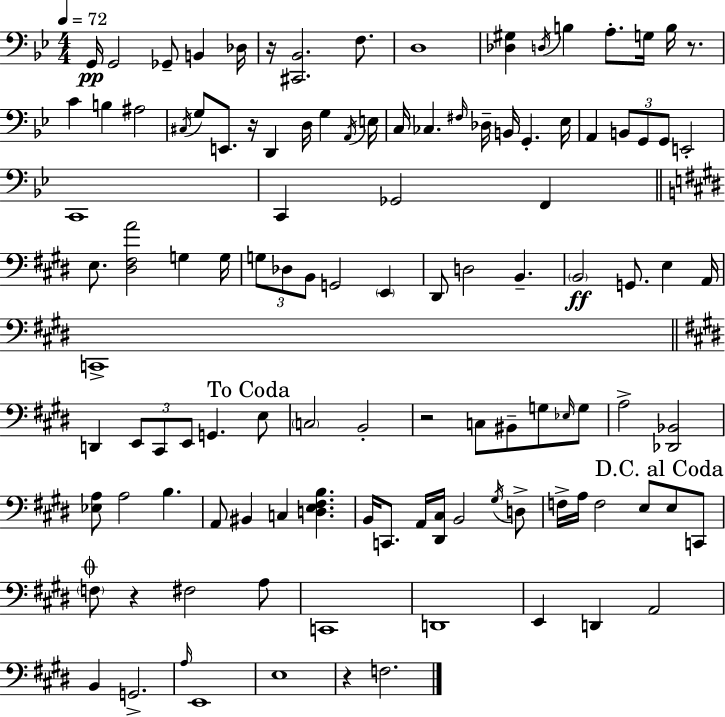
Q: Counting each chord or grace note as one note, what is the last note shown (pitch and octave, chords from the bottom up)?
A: F3